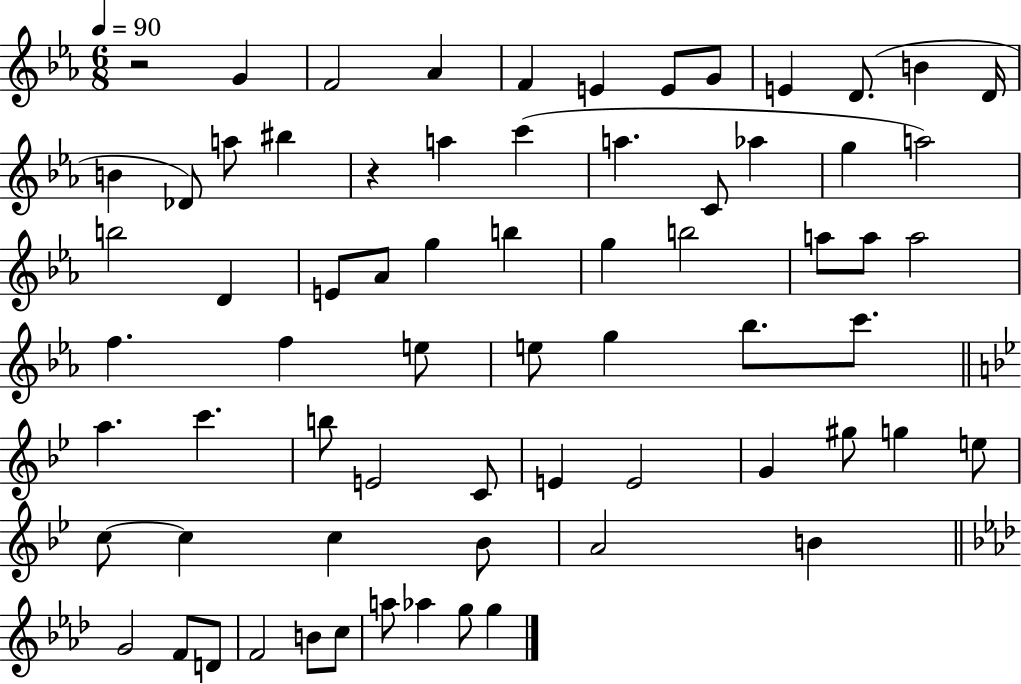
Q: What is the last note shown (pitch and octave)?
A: G5